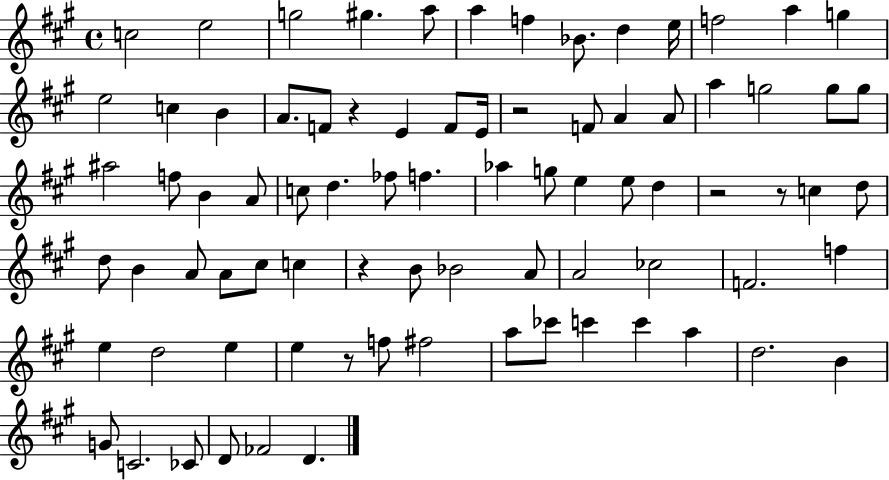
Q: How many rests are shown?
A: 6